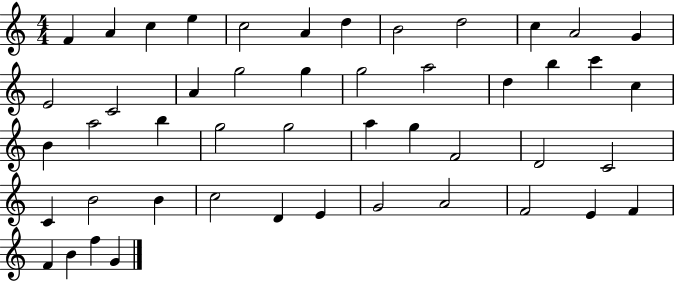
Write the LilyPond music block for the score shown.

{
  \clef treble
  \numericTimeSignature
  \time 4/4
  \key c \major
  f'4 a'4 c''4 e''4 | c''2 a'4 d''4 | b'2 d''2 | c''4 a'2 g'4 | \break e'2 c'2 | a'4 g''2 g''4 | g''2 a''2 | d''4 b''4 c'''4 c''4 | \break b'4 a''2 b''4 | g''2 g''2 | a''4 g''4 f'2 | d'2 c'2 | \break c'4 b'2 b'4 | c''2 d'4 e'4 | g'2 a'2 | f'2 e'4 f'4 | \break f'4 b'4 f''4 g'4 | \bar "|."
}